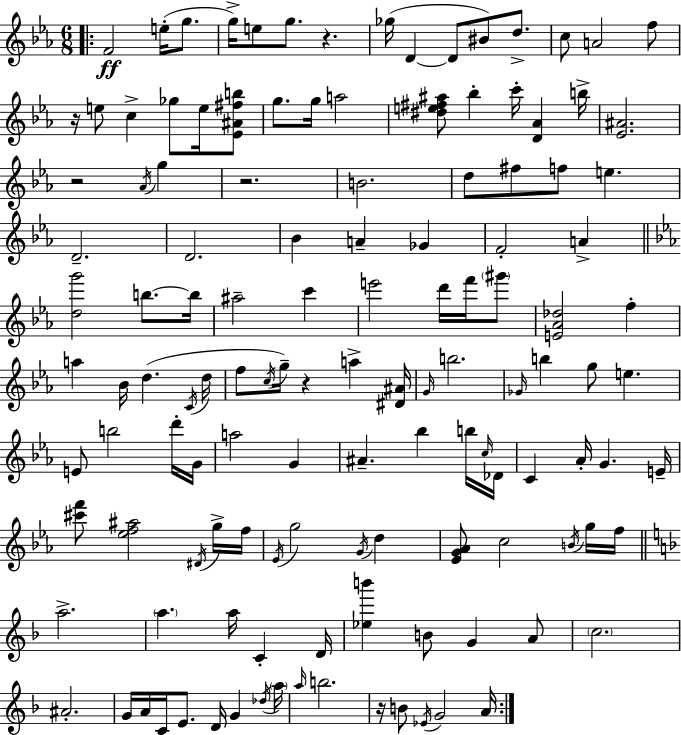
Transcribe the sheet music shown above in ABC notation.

X:1
T:
M:6/8
L:1/8
K:Cm
|: !ff!F4 (.=e/2 g3/2 | !accent!g/2) =e g3/2 z3 | (_g/2 D2- D ^B) !accent!d3/2 | c =A4 f |
z/2 =e !accent!c2 _g =e/2 [_E^A^f=b] | g3/2 g/2 =a4 | [^d=e^f^a] .b2 .c'/2 [=D_A]2 !accent!=b/2 | [E^A]6 |
z4 {/A/2} g2 | z6 | =B6 | d ^f =f =e3 |
!tenuto!D6 | D6 | B2 !tenuto!=A2 _G2 | .F4 !accent!=A2 ||
K:Eb
[dg']4 =b3/2- =b/2 | !tenuto!^a4 c'2 | =e'4 d'/2 f'/2 ^g' | [=EA_d]4 .f2 |
=a2 B/2 (d3 {/C/2} d/2 | f {/c/2} !tenuto!g/2) z2 !accent!=a2 [^D^A]/2 | {G/2} =b6 | {_G/2} =b2 =g =e3 |
=E =b4 .d'/2 G/2 | =a4 G2 | !tenuto!^A3 b2 =b/2 {c/2} _D/2 | C2 .A/2 G3 !tenuto!=E/2 |
[^c'f'] [ef^a]4 {/^D/2} !accent!g/2 f/2 | {/E/2} g4 {/G/2} d2 | [EGA] c4 {/=B/2} g/2 f/2 ||
K:F
!accent!a6 | a3 a/2 .C2 D/2 | [_e=b']2 =B G2 A | c6 |
.^A6 | G/2 A/2 C/2 E3/2 D/2 G2 {/_d/2} a/2 | {a/2} =b6 | z/2 =B {/_E/2} G4 A/2 :|